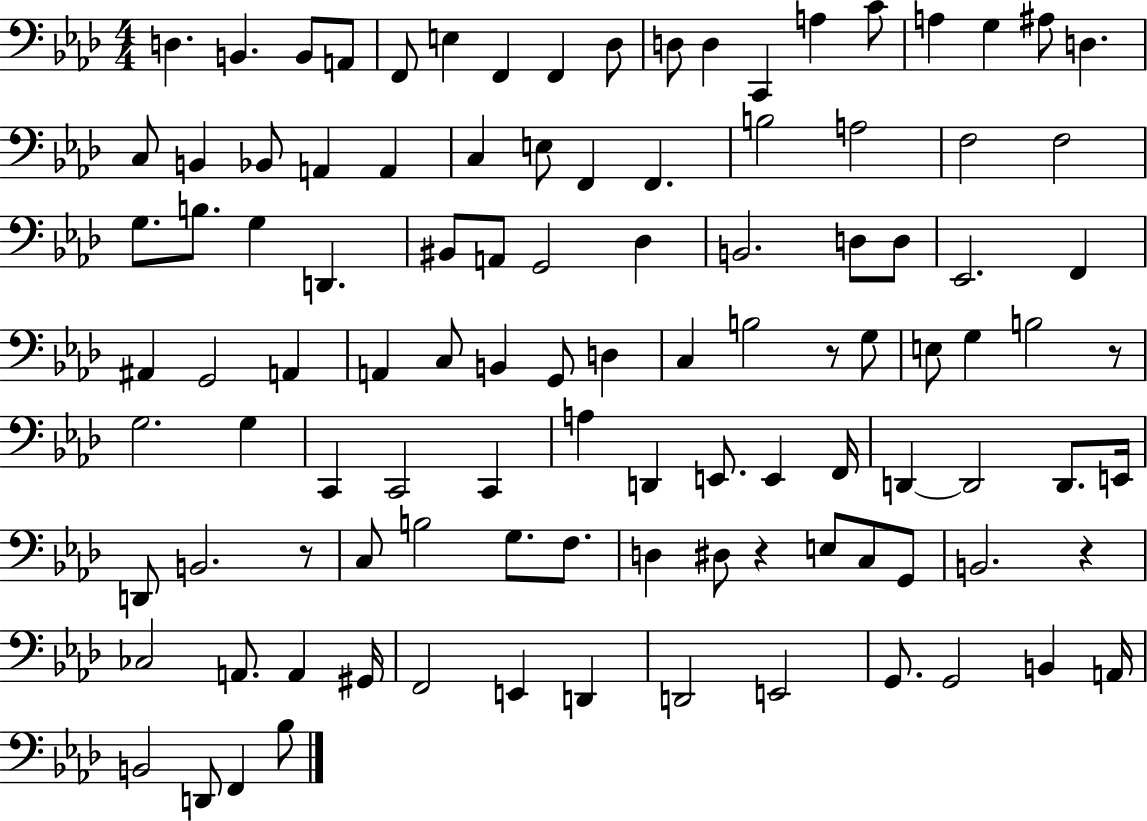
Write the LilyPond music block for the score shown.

{
  \clef bass
  \numericTimeSignature
  \time 4/4
  \key aes \major
  d4. b,4. b,8 a,8 | f,8 e4 f,4 f,4 des8 | d8 d4 c,4 a4 c'8 | a4 g4 ais8 d4. | \break c8 b,4 bes,8 a,4 a,4 | c4 e8 f,4 f,4. | b2 a2 | f2 f2 | \break g8. b8. g4 d,4. | bis,8 a,8 g,2 des4 | b,2. d8 d8 | ees,2. f,4 | \break ais,4 g,2 a,4 | a,4 c8 b,4 g,8 d4 | c4 b2 r8 g8 | e8 g4 b2 r8 | \break g2. g4 | c,4 c,2 c,4 | a4 d,4 e,8. e,4 f,16 | d,4~ d,2 d,8. e,16 | \break d,8 b,2. r8 | c8 b2 g8. f8. | d4 dis8 r4 e8 c8 g,8 | b,2. r4 | \break ces2 a,8. a,4 gis,16 | f,2 e,4 d,4 | d,2 e,2 | g,8. g,2 b,4 a,16 | \break b,2 d,8 f,4 bes8 | \bar "|."
}